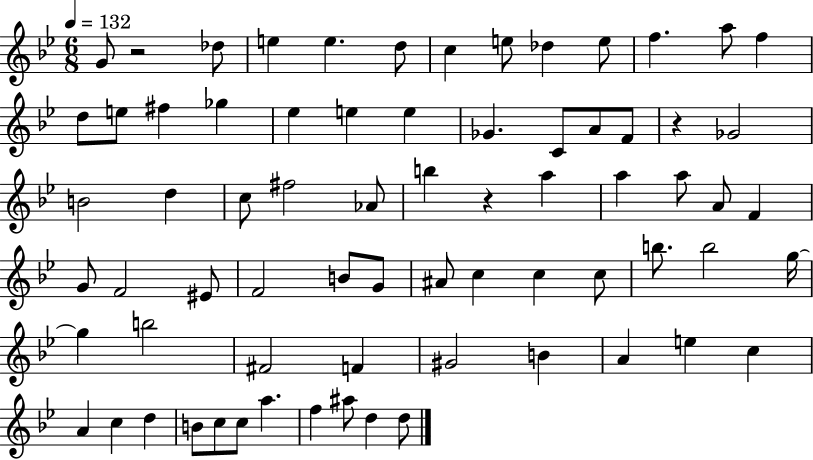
G4/e R/h Db5/e E5/q E5/q. D5/e C5/q E5/e Db5/q E5/e F5/q. A5/e F5/q D5/e E5/e F#5/q Gb5/q Eb5/q E5/q E5/q Gb4/q. C4/e A4/e F4/e R/q Gb4/h B4/h D5/q C5/e F#5/h Ab4/e B5/q R/q A5/q A5/q A5/e A4/e F4/q G4/e F4/h E#4/e F4/h B4/e G4/e A#4/e C5/q C5/q C5/e B5/e. B5/h G5/s G5/q B5/h F#4/h F4/q G#4/h B4/q A4/q E5/q C5/q A4/q C5/q D5/q B4/e C5/e C5/e A5/q. F5/q A#5/e D5/q D5/e